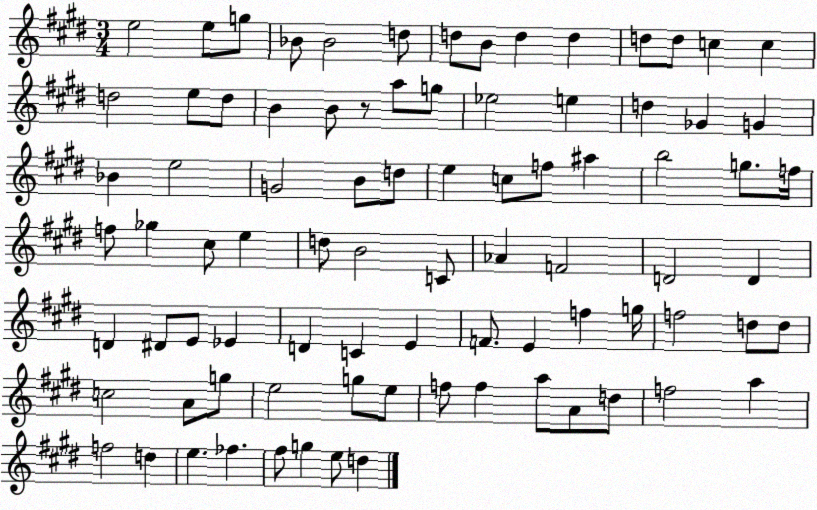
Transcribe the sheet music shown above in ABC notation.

X:1
T:
M:3/4
L:1/8
K:E
e4 e =g | _B _B4 =d | =d B =d2 =d2 | =d =d =c2 =c2 |
=d4 e =d | B2 B z a =g | _e4 =e2 | =d2 _G2 =G2 |
_B2 e4 | =G4 B =d | e2 =c =f ^a2 | b4 =g3/2 =f/2 |
=f _g2 c e2 | =d B4 =C | _A2 =F4 | =D4 =D2 |
=D2 ^D E _E2 | =D2 =C2 E2 | =F3/2 E2 =f2 =g/2 | =f4 =d =d |
=c4 A =g | e4 =g e | =f =f2 a A =d | =f4 a2 |
=f4 =d2 | e3 _f3 | f =g2 e =d2 |]